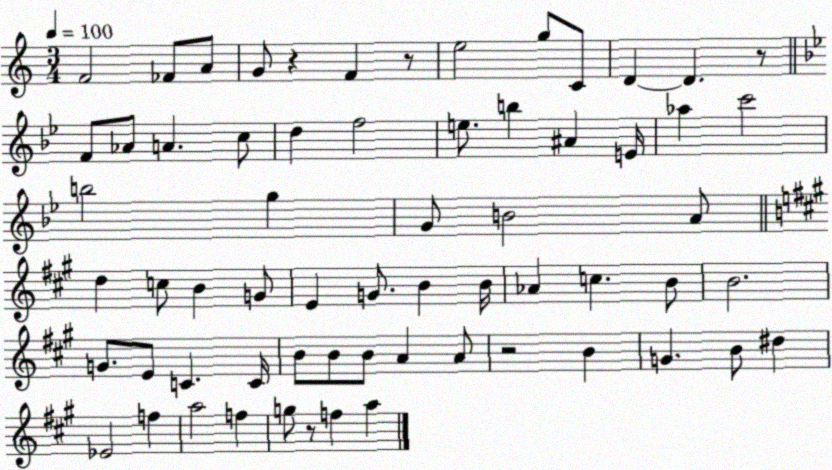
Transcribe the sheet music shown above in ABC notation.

X:1
T:
M:3/4
L:1/8
Q:1/4=100
K:C
F4 _F A | G z2 F2 z | e4 g C | D2- D3 z ||
K:Bb
F _A =A3 c | d2 f4 | =e3/2 =b2 ^A2 =E/2 | _a2 c'4 |
=b4 g2 | G =B4 A ||
K:A
d2 =c B2 =G | E2 =G3/2 B2 B/2 | _A2 =c3 B | B6 |
=G3/2 E =C3 =C/2 | B B B A2 A | z4 B2 | =G3 B ^d2 |
_E4 =f2 | a4 =f2 | =g z =f2 a2 |]